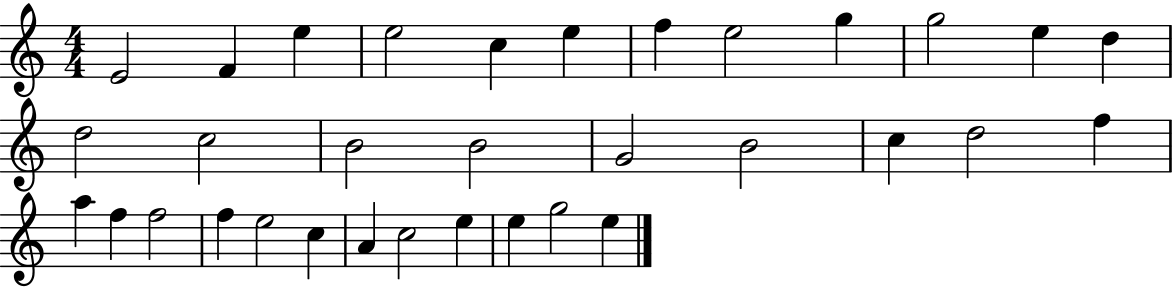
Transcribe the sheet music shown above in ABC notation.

X:1
T:
M:4/4
L:1/8
K:C
E4 F2 e2 | e4 c2 e2 | f2 e4 g2 | g4 e2 d2 |
d4 c4 | B4 B4 | G4 B4 | c2 d4 f2 |
a2 f2 f4 | f2 e4 c2 | A2 c4 e2 | e2 g4 e2 |]